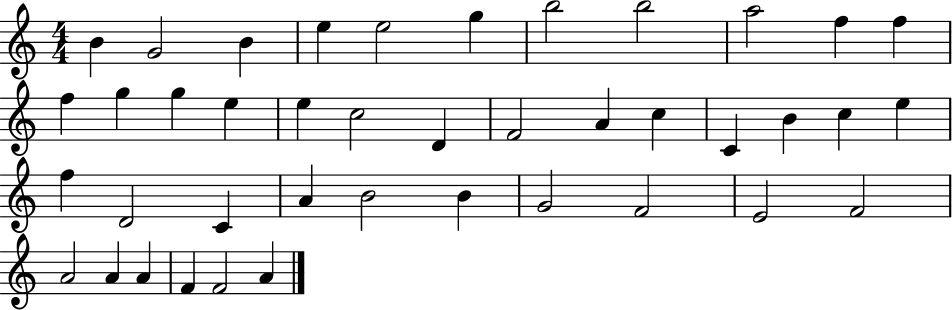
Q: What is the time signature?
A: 4/4